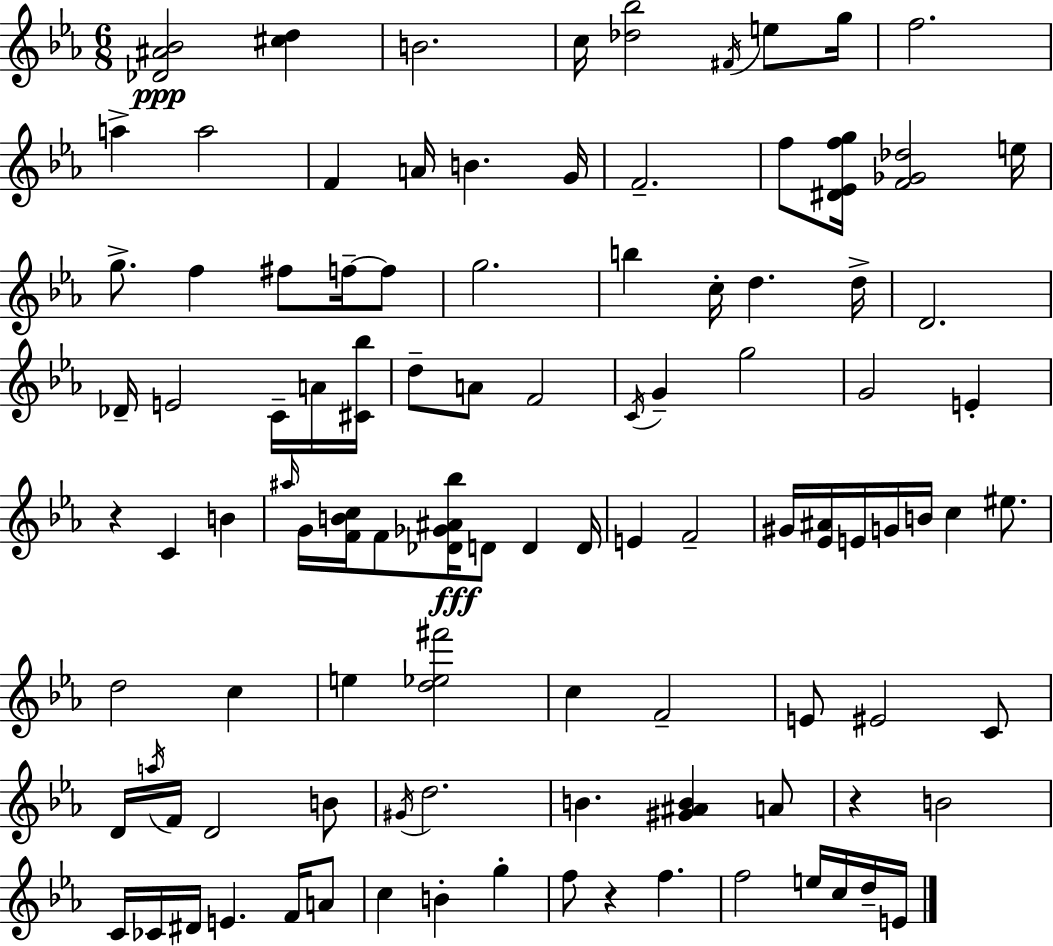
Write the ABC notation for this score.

X:1
T:
M:6/8
L:1/8
K:Eb
!ppp![_D^AB]4 [^c=d]2 | =B6 | c/2 [_db]4 {/^F/2} =e g/2 | f6 |
!accent!=a2 =a4 | F2 =A/2 =B3 G/2 | !tenuto!F6 | f [^DEfg]/2 [F_G_d]4 =e/2 |
!accent!g3/2 f2 ^f !tenuto!=f/2- =f | g6 | =b2 .c/2 d3 !accent!d/2 | D6 |
!tenuto!_D/2 =E4 !tenuto!C/2 =A/2 [^Cb]/2 | !tenuto!d =A F4 | {/C/2} !tenuto!G2 g4 | G4 .=E2 |
z2 C2 =B2 | {^a/2} G/2 [F=Bc]/2 F !fff![_D_G^A_b]/2 =D =D2 =D/2 | =E2 !tenuto!F4 | ^G/2 [E^A]/2 =E/2 =G/2 =B/2 c2 ^e3/2 |
d4 c2 | =e2 [d_e^f']4 | c2 !tenuto!F4 | =E ^E4 C |
D/2 {/=a/2} F/2 D4 =B | {/^G/2} d6 | =B3 [^G^A=B]2 =A | z2 =B4 |
C/2 _C/2 ^D/2 =E3 F/2 =A | c2 .=B2 .g2 | f z2 f3 | f4 =e/2 c/2 !tenuto!d/2 =E/2 |]